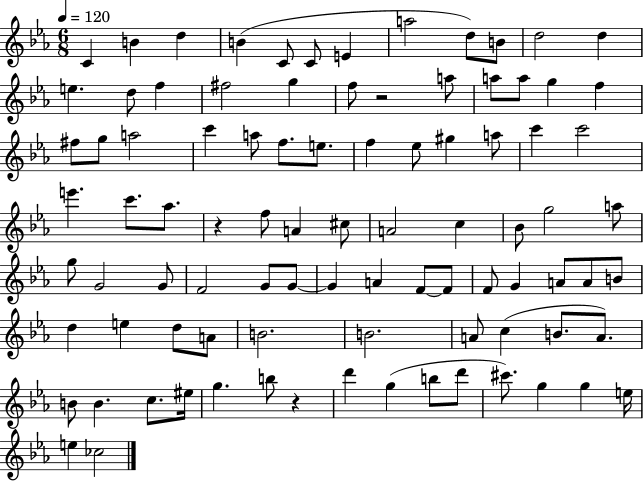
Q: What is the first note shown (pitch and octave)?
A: C4